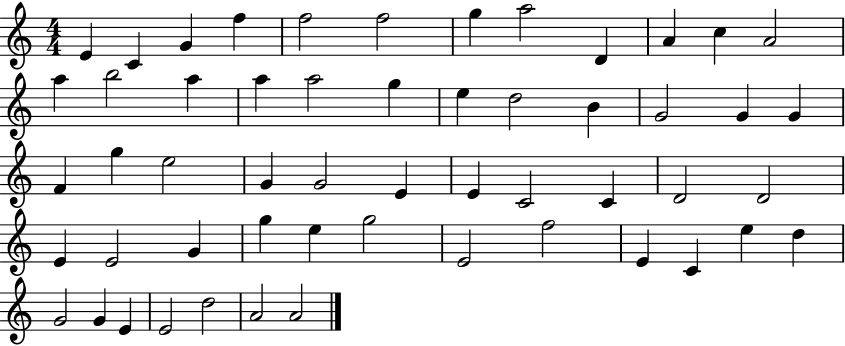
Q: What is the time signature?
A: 4/4